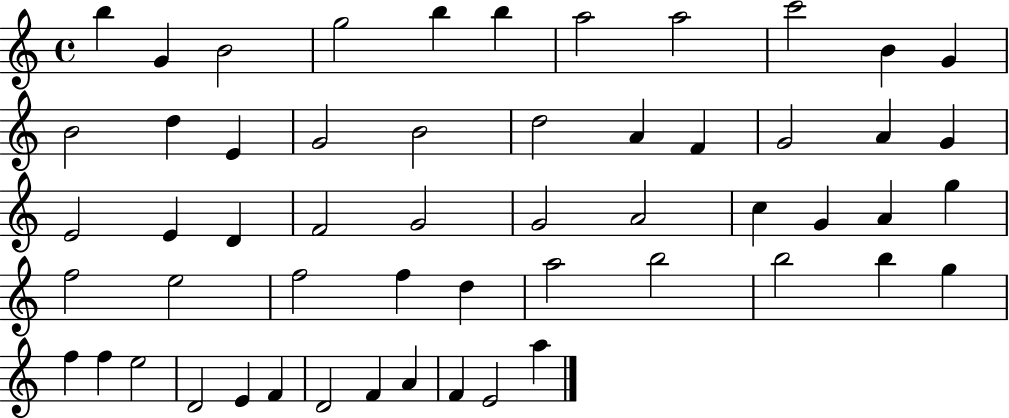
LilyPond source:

{
  \clef treble
  \time 4/4
  \defaultTimeSignature
  \key c \major
  b''4 g'4 b'2 | g''2 b''4 b''4 | a''2 a''2 | c'''2 b'4 g'4 | \break b'2 d''4 e'4 | g'2 b'2 | d''2 a'4 f'4 | g'2 a'4 g'4 | \break e'2 e'4 d'4 | f'2 g'2 | g'2 a'2 | c''4 g'4 a'4 g''4 | \break f''2 e''2 | f''2 f''4 d''4 | a''2 b''2 | b''2 b''4 g''4 | \break f''4 f''4 e''2 | d'2 e'4 f'4 | d'2 f'4 a'4 | f'4 e'2 a''4 | \break \bar "|."
}